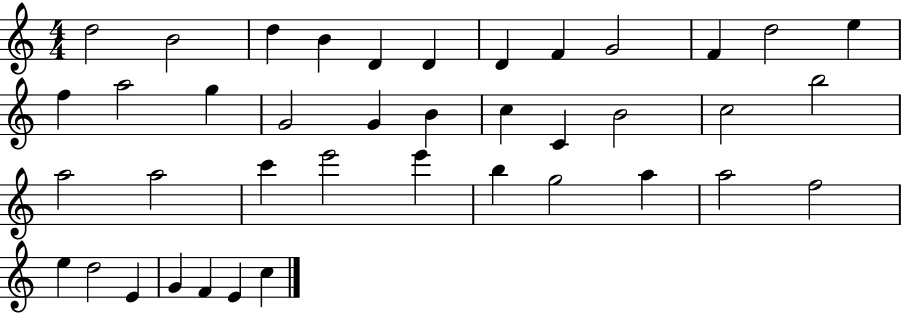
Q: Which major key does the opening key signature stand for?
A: C major